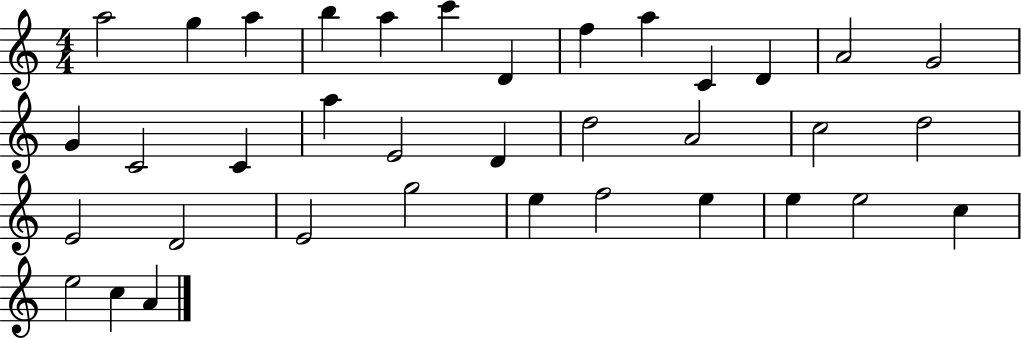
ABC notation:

X:1
T:
M:4/4
L:1/8
K:C
a4 g2 a2 | b2 a2 c'2 D2 | f2 a2 C2 D2 | A4 G4 |
G2 C4 C2 | a2 E4 D2 | d4 A4 | c4 d4 |
E4 D4 | E4 g4 | e2 f4 e2 | e2 e4 c2 |
e4 c2 A2 |]